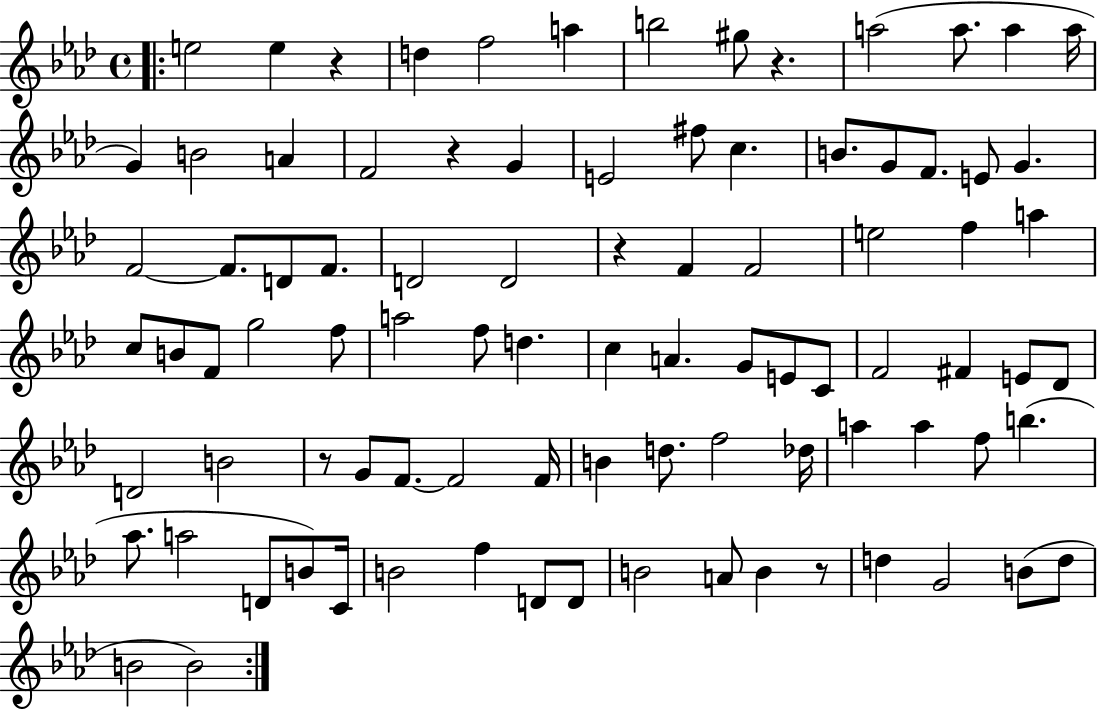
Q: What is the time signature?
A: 4/4